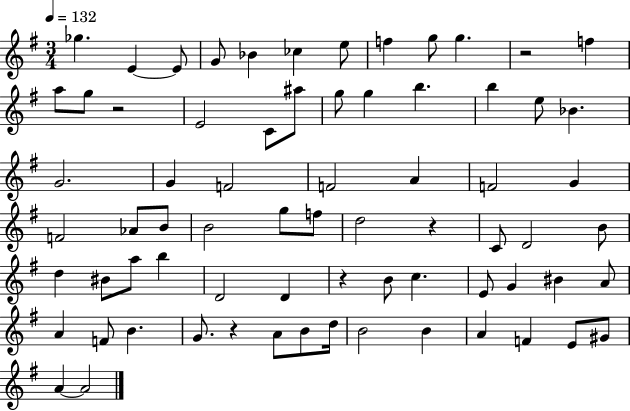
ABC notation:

X:1
T:
M:3/4
L:1/8
Q:1/4=132
K:G
_g3 E2- E | G _B2 _c2 e | =f2 g g3 | z4 =f2 |
a g z4 | E4 C ^a | g g2 b3 | b2 e _B3 |
G6 | G2 =F4 | =F4 A2 | =F4 G2 |
=F4 _A B | B4 g =f | d4 z2 | C D4 B |
d2 ^B a =b2 | D4 D2 | z2 B c3 | E G2 ^B2 A |
A2 =F B3 | G3/2 z2 A B d/2 | B4 B2 | A2 =F2 E ^G |
A2- A4 |]